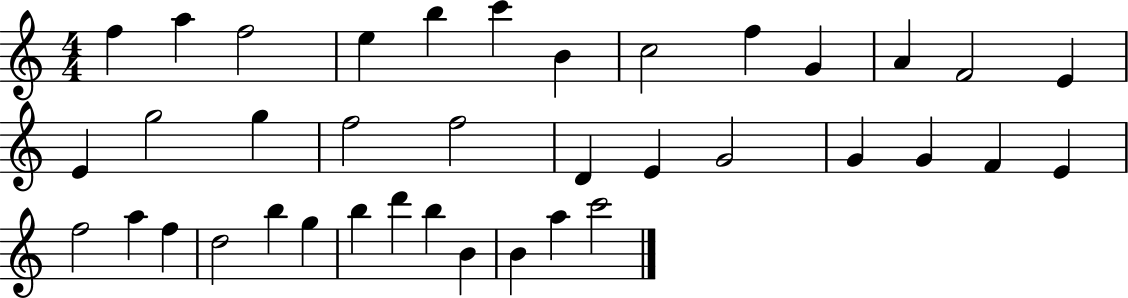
F5/q A5/q F5/h E5/q B5/q C6/q B4/q C5/h F5/q G4/q A4/q F4/h E4/q E4/q G5/h G5/q F5/h F5/h D4/q E4/q G4/h G4/q G4/q F4/q E4/q F5/h A5/q F5/q D5/h B5/q G5/q B5/q D6/q B5/q B4/q B4/q A5/q C6/h